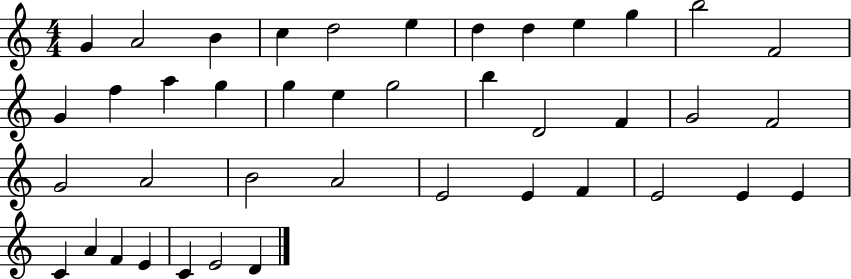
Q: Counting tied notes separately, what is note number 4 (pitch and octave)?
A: C5